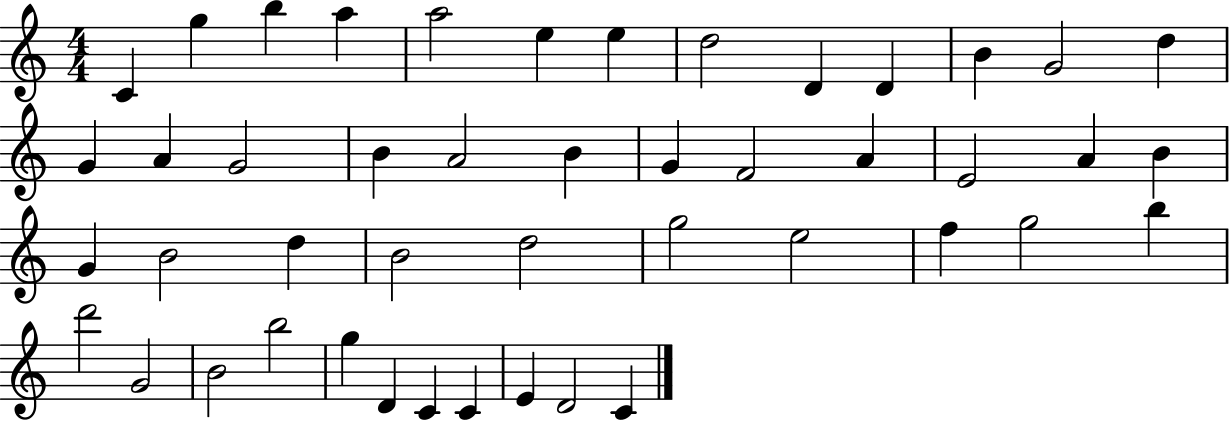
C4/q G5/q B5/q A5/q A5/h E5/q E5/q D5/h D4/q D4/q B4/q G4/h D5/q G4/q A4/q G4/h B4/q A4/h B4/q G4/q F4/h A4/q E4/h A4/q B4/q G4/q B4/h D5/q B4/h D5/h G5/h E5/h F5/q G5/h B5/q D6/h G4/h B4/h B5/h G5/q D4/q C4/q C4/q E4/q D4/h C4/q